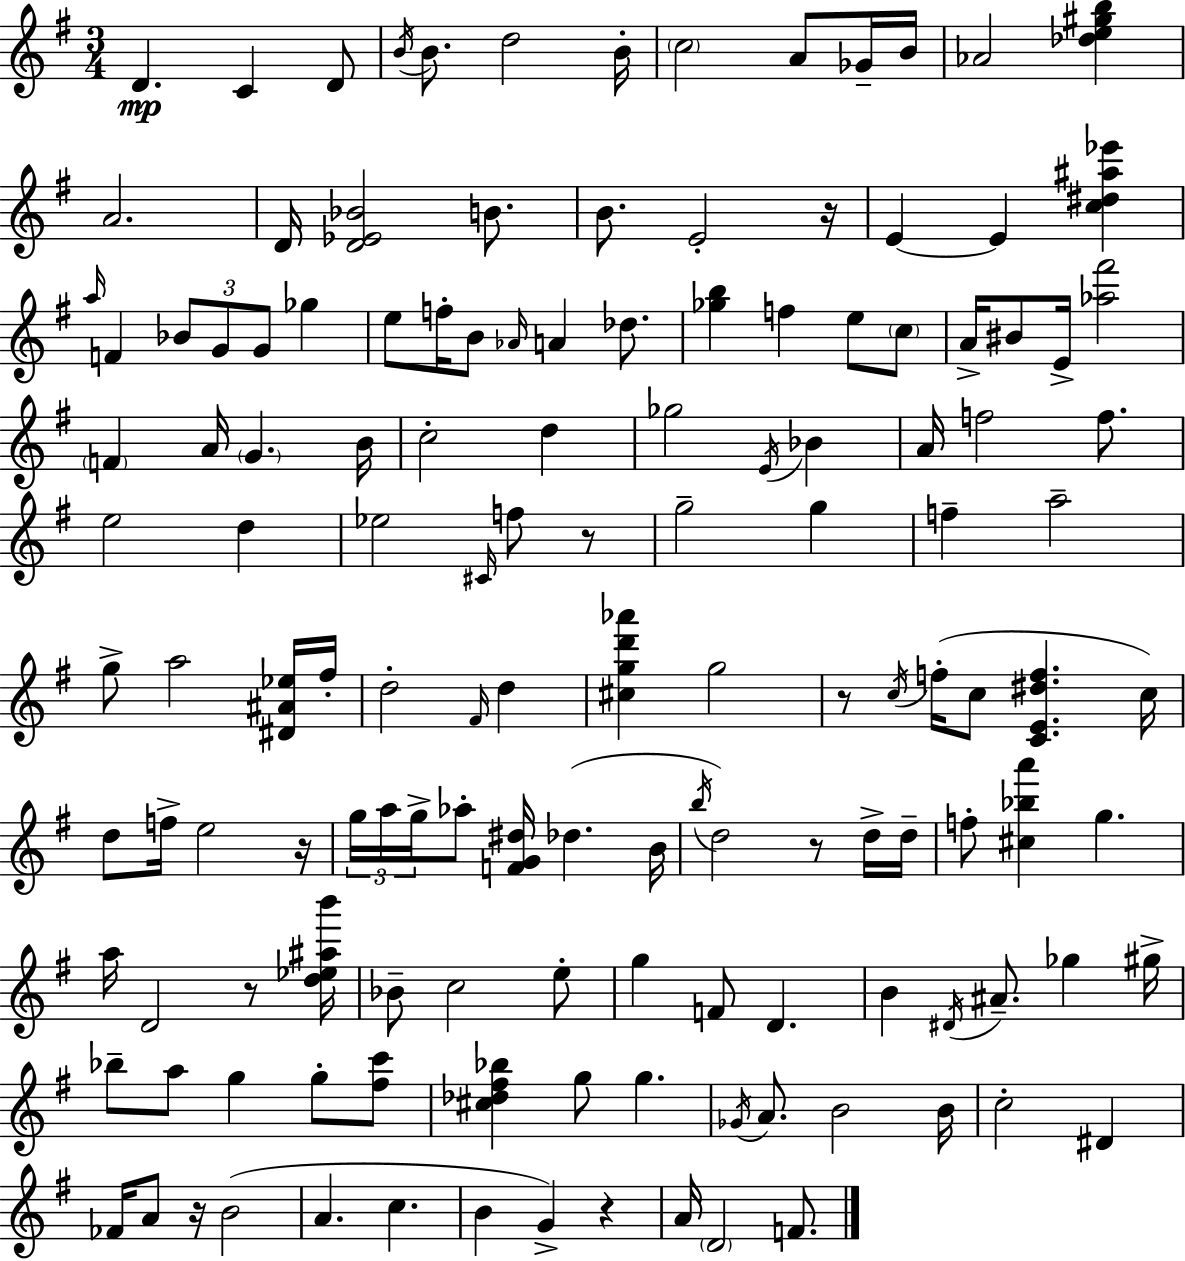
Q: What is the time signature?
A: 3/4